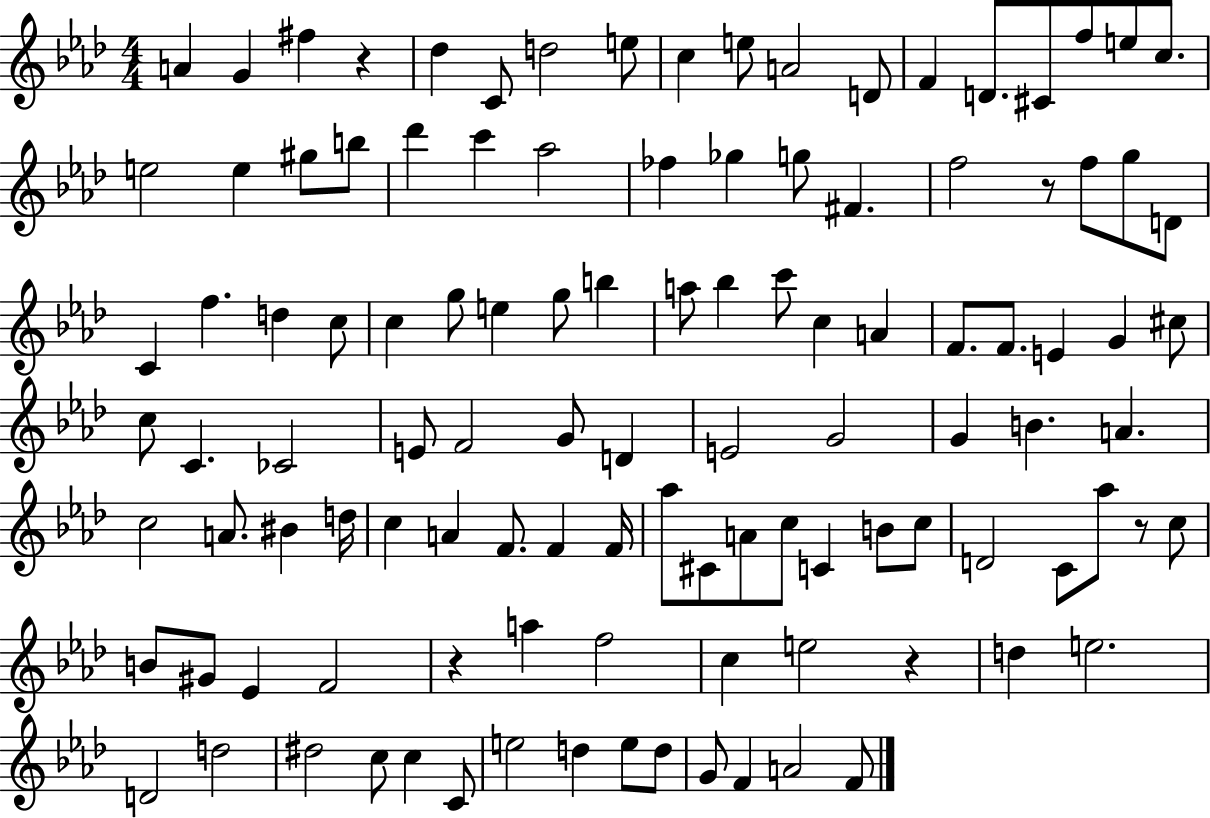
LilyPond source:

{
  \clef treble
  \numericTimeSignature
  \time 4/4
  \key aes \major
  a'4 g'4 fis''4 r4 | des''4 c'8 d''2 e''8 | c''4 e''8 a'2 d'8 | f'4 d'8. cis'8 f''8 e''8 c''8. | \break e''2 e''4 gis''8 b''8 | des'''4 c'''4 aes''2 | fes''4 ges''4 g''8 fis'4. | f''2 r8 f''8 g''8 d'8 | \break c'4 f''4. d''4 c''8 | c''4 g''8 e''4 g''8 b''4 | a''8 bes''4 c'''8 c''4 a'4 | f'8. f'8. e'4 g'4 cis''8 | \break c''8 c'4. ces'2 | e'8 f'2 g'8 d'4 | e'2 g'2 | g'4 b'4. a'4. | \break c''2 a'8. bis'4 d''16 | c''4 a'4 f'8. f'4 f'16 | aes''8 cis'8 a'8 c''8 c'4 b'8 c''8 | d'2 c'8 aes''8 r8 c''8 | \break b'8 gis'8 ees'4 f'2 | r4 a''4 f''2 | c''4 e''2 r4 | d''4 e''2. | \break d'2 d''2 | dis''2 c''8 c''4 c'8 | e''2 d''4 e''8 d''8 | g'8 f'4 a'2 f'8 | \break \bar "|."
}